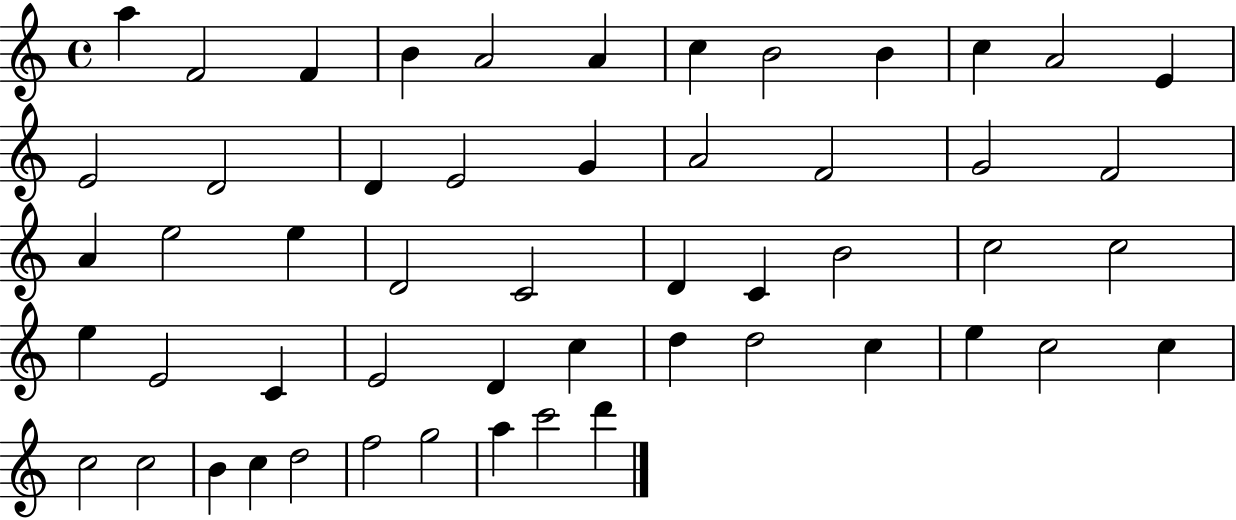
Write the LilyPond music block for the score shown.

{
  \clef treble
  \time 4/4
  \defaultTimeSignature
  \key c \major
  a''4 f'2 f'4 | b'4 a'2 a'4 | c''4 b'2 b'4 | c''4 a'2 e'4 | \break e'2 d'2 | d'4 e'2 g'4 | a'2 f'2 | g'2 f'2 | \break a'4 e''2 e''4 | d'2 c'2 | d'4 c'4 b'2 | c''2 c''2 | \break e''4 e'2 c'4 | e'2 d'4 c''4 | d''4 d''2 c''4 | e''4 c''2 c''4 | \break c''2 c''2 | b'4 c''4 d''2 | f''2 g''2 | a''4 c'''2 d'''4 | \break \bar "|."
}